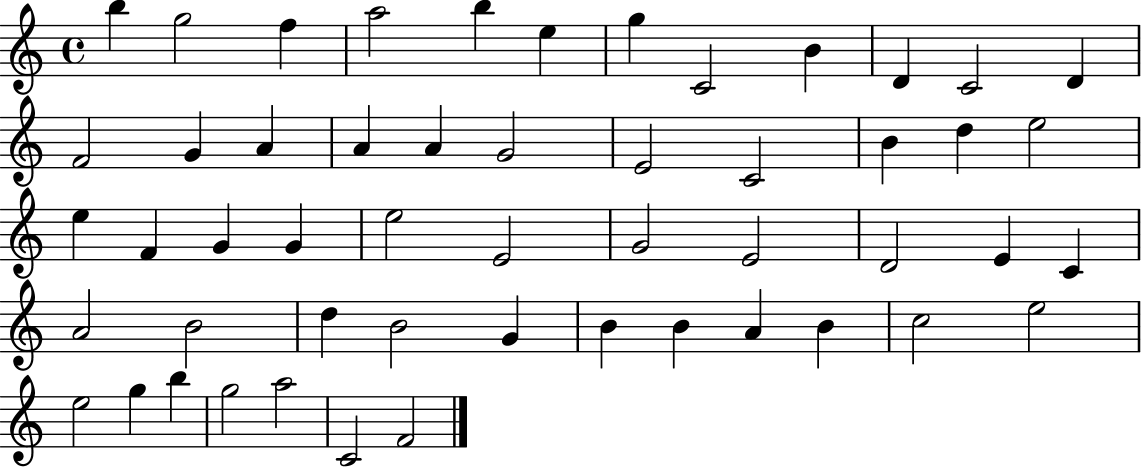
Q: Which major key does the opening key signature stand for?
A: C major